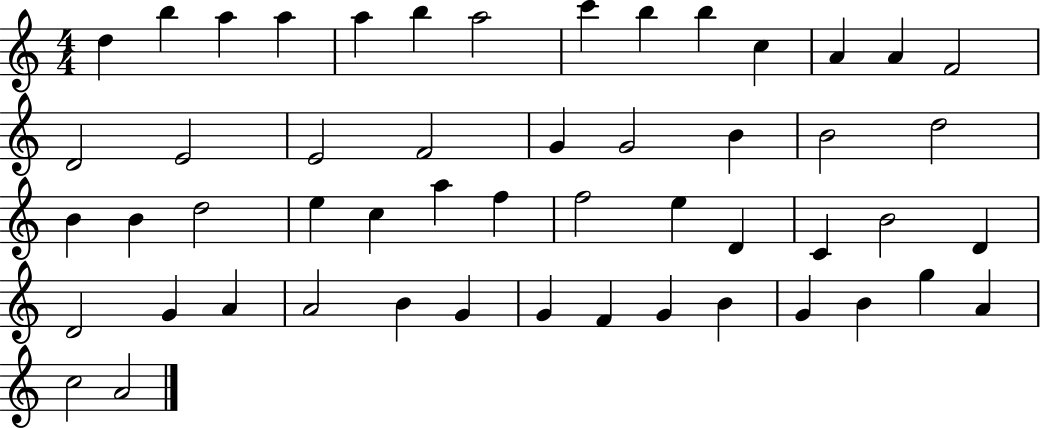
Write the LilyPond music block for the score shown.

{
  \clef treble
  \numericTimeSignature
  \time 4/4
  \key c \major
  d''4 b''4 a''4 a''4 | a''4 b''4 a''2 | c'''4 b''4 b''4 c''4 | a'4 a'4 f'2 | \break d'2 e'2 | e'2 f'2 | g'4 g'2 b'4 | b'2 d''2 | \break b'4 b'4 d''2 | e''4 c''4 a''4 f''4 | f''2 e''4 d'4 | c'4 b'2 d'4 | \break d'2 g'4 a'4 | a'2 b'4 g'4 | g'4 f'4 g'4 b'4 | g'4 b'4 g''4 a'4 | \break c''2 a'2 | \bar "|."
}